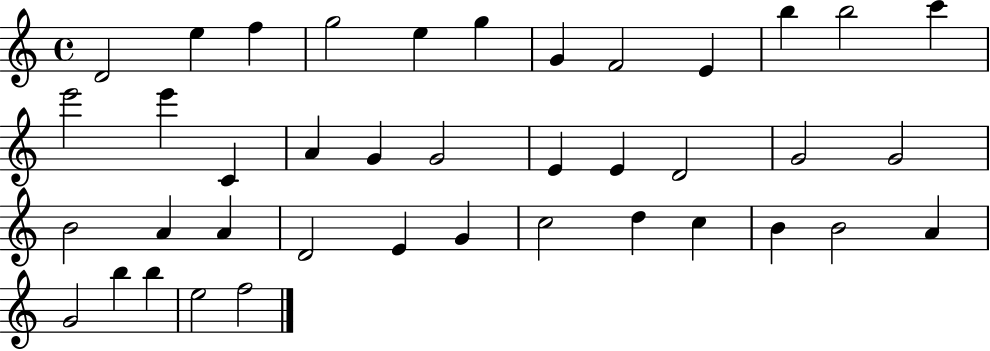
D4/h E5/q F5/q G5/h E5/q G5/q G4/q F4/h E4/q B5/q B5/h C6/q E6/h E6/q C4/q A4/q G4/q G4/h E4/q E4/q D4/h G4/h G4/h B4/h A4/q A4/q D4/h E4/q G4/q C5/h D5/q C5/q B4/q B4/h A4/q G4/h B5/q B5/q E5/h F5/h